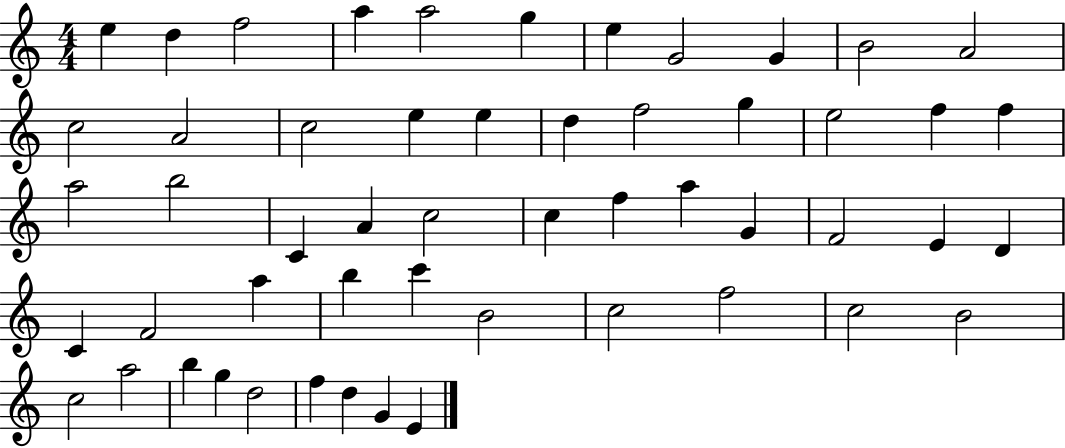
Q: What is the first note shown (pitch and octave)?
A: E5